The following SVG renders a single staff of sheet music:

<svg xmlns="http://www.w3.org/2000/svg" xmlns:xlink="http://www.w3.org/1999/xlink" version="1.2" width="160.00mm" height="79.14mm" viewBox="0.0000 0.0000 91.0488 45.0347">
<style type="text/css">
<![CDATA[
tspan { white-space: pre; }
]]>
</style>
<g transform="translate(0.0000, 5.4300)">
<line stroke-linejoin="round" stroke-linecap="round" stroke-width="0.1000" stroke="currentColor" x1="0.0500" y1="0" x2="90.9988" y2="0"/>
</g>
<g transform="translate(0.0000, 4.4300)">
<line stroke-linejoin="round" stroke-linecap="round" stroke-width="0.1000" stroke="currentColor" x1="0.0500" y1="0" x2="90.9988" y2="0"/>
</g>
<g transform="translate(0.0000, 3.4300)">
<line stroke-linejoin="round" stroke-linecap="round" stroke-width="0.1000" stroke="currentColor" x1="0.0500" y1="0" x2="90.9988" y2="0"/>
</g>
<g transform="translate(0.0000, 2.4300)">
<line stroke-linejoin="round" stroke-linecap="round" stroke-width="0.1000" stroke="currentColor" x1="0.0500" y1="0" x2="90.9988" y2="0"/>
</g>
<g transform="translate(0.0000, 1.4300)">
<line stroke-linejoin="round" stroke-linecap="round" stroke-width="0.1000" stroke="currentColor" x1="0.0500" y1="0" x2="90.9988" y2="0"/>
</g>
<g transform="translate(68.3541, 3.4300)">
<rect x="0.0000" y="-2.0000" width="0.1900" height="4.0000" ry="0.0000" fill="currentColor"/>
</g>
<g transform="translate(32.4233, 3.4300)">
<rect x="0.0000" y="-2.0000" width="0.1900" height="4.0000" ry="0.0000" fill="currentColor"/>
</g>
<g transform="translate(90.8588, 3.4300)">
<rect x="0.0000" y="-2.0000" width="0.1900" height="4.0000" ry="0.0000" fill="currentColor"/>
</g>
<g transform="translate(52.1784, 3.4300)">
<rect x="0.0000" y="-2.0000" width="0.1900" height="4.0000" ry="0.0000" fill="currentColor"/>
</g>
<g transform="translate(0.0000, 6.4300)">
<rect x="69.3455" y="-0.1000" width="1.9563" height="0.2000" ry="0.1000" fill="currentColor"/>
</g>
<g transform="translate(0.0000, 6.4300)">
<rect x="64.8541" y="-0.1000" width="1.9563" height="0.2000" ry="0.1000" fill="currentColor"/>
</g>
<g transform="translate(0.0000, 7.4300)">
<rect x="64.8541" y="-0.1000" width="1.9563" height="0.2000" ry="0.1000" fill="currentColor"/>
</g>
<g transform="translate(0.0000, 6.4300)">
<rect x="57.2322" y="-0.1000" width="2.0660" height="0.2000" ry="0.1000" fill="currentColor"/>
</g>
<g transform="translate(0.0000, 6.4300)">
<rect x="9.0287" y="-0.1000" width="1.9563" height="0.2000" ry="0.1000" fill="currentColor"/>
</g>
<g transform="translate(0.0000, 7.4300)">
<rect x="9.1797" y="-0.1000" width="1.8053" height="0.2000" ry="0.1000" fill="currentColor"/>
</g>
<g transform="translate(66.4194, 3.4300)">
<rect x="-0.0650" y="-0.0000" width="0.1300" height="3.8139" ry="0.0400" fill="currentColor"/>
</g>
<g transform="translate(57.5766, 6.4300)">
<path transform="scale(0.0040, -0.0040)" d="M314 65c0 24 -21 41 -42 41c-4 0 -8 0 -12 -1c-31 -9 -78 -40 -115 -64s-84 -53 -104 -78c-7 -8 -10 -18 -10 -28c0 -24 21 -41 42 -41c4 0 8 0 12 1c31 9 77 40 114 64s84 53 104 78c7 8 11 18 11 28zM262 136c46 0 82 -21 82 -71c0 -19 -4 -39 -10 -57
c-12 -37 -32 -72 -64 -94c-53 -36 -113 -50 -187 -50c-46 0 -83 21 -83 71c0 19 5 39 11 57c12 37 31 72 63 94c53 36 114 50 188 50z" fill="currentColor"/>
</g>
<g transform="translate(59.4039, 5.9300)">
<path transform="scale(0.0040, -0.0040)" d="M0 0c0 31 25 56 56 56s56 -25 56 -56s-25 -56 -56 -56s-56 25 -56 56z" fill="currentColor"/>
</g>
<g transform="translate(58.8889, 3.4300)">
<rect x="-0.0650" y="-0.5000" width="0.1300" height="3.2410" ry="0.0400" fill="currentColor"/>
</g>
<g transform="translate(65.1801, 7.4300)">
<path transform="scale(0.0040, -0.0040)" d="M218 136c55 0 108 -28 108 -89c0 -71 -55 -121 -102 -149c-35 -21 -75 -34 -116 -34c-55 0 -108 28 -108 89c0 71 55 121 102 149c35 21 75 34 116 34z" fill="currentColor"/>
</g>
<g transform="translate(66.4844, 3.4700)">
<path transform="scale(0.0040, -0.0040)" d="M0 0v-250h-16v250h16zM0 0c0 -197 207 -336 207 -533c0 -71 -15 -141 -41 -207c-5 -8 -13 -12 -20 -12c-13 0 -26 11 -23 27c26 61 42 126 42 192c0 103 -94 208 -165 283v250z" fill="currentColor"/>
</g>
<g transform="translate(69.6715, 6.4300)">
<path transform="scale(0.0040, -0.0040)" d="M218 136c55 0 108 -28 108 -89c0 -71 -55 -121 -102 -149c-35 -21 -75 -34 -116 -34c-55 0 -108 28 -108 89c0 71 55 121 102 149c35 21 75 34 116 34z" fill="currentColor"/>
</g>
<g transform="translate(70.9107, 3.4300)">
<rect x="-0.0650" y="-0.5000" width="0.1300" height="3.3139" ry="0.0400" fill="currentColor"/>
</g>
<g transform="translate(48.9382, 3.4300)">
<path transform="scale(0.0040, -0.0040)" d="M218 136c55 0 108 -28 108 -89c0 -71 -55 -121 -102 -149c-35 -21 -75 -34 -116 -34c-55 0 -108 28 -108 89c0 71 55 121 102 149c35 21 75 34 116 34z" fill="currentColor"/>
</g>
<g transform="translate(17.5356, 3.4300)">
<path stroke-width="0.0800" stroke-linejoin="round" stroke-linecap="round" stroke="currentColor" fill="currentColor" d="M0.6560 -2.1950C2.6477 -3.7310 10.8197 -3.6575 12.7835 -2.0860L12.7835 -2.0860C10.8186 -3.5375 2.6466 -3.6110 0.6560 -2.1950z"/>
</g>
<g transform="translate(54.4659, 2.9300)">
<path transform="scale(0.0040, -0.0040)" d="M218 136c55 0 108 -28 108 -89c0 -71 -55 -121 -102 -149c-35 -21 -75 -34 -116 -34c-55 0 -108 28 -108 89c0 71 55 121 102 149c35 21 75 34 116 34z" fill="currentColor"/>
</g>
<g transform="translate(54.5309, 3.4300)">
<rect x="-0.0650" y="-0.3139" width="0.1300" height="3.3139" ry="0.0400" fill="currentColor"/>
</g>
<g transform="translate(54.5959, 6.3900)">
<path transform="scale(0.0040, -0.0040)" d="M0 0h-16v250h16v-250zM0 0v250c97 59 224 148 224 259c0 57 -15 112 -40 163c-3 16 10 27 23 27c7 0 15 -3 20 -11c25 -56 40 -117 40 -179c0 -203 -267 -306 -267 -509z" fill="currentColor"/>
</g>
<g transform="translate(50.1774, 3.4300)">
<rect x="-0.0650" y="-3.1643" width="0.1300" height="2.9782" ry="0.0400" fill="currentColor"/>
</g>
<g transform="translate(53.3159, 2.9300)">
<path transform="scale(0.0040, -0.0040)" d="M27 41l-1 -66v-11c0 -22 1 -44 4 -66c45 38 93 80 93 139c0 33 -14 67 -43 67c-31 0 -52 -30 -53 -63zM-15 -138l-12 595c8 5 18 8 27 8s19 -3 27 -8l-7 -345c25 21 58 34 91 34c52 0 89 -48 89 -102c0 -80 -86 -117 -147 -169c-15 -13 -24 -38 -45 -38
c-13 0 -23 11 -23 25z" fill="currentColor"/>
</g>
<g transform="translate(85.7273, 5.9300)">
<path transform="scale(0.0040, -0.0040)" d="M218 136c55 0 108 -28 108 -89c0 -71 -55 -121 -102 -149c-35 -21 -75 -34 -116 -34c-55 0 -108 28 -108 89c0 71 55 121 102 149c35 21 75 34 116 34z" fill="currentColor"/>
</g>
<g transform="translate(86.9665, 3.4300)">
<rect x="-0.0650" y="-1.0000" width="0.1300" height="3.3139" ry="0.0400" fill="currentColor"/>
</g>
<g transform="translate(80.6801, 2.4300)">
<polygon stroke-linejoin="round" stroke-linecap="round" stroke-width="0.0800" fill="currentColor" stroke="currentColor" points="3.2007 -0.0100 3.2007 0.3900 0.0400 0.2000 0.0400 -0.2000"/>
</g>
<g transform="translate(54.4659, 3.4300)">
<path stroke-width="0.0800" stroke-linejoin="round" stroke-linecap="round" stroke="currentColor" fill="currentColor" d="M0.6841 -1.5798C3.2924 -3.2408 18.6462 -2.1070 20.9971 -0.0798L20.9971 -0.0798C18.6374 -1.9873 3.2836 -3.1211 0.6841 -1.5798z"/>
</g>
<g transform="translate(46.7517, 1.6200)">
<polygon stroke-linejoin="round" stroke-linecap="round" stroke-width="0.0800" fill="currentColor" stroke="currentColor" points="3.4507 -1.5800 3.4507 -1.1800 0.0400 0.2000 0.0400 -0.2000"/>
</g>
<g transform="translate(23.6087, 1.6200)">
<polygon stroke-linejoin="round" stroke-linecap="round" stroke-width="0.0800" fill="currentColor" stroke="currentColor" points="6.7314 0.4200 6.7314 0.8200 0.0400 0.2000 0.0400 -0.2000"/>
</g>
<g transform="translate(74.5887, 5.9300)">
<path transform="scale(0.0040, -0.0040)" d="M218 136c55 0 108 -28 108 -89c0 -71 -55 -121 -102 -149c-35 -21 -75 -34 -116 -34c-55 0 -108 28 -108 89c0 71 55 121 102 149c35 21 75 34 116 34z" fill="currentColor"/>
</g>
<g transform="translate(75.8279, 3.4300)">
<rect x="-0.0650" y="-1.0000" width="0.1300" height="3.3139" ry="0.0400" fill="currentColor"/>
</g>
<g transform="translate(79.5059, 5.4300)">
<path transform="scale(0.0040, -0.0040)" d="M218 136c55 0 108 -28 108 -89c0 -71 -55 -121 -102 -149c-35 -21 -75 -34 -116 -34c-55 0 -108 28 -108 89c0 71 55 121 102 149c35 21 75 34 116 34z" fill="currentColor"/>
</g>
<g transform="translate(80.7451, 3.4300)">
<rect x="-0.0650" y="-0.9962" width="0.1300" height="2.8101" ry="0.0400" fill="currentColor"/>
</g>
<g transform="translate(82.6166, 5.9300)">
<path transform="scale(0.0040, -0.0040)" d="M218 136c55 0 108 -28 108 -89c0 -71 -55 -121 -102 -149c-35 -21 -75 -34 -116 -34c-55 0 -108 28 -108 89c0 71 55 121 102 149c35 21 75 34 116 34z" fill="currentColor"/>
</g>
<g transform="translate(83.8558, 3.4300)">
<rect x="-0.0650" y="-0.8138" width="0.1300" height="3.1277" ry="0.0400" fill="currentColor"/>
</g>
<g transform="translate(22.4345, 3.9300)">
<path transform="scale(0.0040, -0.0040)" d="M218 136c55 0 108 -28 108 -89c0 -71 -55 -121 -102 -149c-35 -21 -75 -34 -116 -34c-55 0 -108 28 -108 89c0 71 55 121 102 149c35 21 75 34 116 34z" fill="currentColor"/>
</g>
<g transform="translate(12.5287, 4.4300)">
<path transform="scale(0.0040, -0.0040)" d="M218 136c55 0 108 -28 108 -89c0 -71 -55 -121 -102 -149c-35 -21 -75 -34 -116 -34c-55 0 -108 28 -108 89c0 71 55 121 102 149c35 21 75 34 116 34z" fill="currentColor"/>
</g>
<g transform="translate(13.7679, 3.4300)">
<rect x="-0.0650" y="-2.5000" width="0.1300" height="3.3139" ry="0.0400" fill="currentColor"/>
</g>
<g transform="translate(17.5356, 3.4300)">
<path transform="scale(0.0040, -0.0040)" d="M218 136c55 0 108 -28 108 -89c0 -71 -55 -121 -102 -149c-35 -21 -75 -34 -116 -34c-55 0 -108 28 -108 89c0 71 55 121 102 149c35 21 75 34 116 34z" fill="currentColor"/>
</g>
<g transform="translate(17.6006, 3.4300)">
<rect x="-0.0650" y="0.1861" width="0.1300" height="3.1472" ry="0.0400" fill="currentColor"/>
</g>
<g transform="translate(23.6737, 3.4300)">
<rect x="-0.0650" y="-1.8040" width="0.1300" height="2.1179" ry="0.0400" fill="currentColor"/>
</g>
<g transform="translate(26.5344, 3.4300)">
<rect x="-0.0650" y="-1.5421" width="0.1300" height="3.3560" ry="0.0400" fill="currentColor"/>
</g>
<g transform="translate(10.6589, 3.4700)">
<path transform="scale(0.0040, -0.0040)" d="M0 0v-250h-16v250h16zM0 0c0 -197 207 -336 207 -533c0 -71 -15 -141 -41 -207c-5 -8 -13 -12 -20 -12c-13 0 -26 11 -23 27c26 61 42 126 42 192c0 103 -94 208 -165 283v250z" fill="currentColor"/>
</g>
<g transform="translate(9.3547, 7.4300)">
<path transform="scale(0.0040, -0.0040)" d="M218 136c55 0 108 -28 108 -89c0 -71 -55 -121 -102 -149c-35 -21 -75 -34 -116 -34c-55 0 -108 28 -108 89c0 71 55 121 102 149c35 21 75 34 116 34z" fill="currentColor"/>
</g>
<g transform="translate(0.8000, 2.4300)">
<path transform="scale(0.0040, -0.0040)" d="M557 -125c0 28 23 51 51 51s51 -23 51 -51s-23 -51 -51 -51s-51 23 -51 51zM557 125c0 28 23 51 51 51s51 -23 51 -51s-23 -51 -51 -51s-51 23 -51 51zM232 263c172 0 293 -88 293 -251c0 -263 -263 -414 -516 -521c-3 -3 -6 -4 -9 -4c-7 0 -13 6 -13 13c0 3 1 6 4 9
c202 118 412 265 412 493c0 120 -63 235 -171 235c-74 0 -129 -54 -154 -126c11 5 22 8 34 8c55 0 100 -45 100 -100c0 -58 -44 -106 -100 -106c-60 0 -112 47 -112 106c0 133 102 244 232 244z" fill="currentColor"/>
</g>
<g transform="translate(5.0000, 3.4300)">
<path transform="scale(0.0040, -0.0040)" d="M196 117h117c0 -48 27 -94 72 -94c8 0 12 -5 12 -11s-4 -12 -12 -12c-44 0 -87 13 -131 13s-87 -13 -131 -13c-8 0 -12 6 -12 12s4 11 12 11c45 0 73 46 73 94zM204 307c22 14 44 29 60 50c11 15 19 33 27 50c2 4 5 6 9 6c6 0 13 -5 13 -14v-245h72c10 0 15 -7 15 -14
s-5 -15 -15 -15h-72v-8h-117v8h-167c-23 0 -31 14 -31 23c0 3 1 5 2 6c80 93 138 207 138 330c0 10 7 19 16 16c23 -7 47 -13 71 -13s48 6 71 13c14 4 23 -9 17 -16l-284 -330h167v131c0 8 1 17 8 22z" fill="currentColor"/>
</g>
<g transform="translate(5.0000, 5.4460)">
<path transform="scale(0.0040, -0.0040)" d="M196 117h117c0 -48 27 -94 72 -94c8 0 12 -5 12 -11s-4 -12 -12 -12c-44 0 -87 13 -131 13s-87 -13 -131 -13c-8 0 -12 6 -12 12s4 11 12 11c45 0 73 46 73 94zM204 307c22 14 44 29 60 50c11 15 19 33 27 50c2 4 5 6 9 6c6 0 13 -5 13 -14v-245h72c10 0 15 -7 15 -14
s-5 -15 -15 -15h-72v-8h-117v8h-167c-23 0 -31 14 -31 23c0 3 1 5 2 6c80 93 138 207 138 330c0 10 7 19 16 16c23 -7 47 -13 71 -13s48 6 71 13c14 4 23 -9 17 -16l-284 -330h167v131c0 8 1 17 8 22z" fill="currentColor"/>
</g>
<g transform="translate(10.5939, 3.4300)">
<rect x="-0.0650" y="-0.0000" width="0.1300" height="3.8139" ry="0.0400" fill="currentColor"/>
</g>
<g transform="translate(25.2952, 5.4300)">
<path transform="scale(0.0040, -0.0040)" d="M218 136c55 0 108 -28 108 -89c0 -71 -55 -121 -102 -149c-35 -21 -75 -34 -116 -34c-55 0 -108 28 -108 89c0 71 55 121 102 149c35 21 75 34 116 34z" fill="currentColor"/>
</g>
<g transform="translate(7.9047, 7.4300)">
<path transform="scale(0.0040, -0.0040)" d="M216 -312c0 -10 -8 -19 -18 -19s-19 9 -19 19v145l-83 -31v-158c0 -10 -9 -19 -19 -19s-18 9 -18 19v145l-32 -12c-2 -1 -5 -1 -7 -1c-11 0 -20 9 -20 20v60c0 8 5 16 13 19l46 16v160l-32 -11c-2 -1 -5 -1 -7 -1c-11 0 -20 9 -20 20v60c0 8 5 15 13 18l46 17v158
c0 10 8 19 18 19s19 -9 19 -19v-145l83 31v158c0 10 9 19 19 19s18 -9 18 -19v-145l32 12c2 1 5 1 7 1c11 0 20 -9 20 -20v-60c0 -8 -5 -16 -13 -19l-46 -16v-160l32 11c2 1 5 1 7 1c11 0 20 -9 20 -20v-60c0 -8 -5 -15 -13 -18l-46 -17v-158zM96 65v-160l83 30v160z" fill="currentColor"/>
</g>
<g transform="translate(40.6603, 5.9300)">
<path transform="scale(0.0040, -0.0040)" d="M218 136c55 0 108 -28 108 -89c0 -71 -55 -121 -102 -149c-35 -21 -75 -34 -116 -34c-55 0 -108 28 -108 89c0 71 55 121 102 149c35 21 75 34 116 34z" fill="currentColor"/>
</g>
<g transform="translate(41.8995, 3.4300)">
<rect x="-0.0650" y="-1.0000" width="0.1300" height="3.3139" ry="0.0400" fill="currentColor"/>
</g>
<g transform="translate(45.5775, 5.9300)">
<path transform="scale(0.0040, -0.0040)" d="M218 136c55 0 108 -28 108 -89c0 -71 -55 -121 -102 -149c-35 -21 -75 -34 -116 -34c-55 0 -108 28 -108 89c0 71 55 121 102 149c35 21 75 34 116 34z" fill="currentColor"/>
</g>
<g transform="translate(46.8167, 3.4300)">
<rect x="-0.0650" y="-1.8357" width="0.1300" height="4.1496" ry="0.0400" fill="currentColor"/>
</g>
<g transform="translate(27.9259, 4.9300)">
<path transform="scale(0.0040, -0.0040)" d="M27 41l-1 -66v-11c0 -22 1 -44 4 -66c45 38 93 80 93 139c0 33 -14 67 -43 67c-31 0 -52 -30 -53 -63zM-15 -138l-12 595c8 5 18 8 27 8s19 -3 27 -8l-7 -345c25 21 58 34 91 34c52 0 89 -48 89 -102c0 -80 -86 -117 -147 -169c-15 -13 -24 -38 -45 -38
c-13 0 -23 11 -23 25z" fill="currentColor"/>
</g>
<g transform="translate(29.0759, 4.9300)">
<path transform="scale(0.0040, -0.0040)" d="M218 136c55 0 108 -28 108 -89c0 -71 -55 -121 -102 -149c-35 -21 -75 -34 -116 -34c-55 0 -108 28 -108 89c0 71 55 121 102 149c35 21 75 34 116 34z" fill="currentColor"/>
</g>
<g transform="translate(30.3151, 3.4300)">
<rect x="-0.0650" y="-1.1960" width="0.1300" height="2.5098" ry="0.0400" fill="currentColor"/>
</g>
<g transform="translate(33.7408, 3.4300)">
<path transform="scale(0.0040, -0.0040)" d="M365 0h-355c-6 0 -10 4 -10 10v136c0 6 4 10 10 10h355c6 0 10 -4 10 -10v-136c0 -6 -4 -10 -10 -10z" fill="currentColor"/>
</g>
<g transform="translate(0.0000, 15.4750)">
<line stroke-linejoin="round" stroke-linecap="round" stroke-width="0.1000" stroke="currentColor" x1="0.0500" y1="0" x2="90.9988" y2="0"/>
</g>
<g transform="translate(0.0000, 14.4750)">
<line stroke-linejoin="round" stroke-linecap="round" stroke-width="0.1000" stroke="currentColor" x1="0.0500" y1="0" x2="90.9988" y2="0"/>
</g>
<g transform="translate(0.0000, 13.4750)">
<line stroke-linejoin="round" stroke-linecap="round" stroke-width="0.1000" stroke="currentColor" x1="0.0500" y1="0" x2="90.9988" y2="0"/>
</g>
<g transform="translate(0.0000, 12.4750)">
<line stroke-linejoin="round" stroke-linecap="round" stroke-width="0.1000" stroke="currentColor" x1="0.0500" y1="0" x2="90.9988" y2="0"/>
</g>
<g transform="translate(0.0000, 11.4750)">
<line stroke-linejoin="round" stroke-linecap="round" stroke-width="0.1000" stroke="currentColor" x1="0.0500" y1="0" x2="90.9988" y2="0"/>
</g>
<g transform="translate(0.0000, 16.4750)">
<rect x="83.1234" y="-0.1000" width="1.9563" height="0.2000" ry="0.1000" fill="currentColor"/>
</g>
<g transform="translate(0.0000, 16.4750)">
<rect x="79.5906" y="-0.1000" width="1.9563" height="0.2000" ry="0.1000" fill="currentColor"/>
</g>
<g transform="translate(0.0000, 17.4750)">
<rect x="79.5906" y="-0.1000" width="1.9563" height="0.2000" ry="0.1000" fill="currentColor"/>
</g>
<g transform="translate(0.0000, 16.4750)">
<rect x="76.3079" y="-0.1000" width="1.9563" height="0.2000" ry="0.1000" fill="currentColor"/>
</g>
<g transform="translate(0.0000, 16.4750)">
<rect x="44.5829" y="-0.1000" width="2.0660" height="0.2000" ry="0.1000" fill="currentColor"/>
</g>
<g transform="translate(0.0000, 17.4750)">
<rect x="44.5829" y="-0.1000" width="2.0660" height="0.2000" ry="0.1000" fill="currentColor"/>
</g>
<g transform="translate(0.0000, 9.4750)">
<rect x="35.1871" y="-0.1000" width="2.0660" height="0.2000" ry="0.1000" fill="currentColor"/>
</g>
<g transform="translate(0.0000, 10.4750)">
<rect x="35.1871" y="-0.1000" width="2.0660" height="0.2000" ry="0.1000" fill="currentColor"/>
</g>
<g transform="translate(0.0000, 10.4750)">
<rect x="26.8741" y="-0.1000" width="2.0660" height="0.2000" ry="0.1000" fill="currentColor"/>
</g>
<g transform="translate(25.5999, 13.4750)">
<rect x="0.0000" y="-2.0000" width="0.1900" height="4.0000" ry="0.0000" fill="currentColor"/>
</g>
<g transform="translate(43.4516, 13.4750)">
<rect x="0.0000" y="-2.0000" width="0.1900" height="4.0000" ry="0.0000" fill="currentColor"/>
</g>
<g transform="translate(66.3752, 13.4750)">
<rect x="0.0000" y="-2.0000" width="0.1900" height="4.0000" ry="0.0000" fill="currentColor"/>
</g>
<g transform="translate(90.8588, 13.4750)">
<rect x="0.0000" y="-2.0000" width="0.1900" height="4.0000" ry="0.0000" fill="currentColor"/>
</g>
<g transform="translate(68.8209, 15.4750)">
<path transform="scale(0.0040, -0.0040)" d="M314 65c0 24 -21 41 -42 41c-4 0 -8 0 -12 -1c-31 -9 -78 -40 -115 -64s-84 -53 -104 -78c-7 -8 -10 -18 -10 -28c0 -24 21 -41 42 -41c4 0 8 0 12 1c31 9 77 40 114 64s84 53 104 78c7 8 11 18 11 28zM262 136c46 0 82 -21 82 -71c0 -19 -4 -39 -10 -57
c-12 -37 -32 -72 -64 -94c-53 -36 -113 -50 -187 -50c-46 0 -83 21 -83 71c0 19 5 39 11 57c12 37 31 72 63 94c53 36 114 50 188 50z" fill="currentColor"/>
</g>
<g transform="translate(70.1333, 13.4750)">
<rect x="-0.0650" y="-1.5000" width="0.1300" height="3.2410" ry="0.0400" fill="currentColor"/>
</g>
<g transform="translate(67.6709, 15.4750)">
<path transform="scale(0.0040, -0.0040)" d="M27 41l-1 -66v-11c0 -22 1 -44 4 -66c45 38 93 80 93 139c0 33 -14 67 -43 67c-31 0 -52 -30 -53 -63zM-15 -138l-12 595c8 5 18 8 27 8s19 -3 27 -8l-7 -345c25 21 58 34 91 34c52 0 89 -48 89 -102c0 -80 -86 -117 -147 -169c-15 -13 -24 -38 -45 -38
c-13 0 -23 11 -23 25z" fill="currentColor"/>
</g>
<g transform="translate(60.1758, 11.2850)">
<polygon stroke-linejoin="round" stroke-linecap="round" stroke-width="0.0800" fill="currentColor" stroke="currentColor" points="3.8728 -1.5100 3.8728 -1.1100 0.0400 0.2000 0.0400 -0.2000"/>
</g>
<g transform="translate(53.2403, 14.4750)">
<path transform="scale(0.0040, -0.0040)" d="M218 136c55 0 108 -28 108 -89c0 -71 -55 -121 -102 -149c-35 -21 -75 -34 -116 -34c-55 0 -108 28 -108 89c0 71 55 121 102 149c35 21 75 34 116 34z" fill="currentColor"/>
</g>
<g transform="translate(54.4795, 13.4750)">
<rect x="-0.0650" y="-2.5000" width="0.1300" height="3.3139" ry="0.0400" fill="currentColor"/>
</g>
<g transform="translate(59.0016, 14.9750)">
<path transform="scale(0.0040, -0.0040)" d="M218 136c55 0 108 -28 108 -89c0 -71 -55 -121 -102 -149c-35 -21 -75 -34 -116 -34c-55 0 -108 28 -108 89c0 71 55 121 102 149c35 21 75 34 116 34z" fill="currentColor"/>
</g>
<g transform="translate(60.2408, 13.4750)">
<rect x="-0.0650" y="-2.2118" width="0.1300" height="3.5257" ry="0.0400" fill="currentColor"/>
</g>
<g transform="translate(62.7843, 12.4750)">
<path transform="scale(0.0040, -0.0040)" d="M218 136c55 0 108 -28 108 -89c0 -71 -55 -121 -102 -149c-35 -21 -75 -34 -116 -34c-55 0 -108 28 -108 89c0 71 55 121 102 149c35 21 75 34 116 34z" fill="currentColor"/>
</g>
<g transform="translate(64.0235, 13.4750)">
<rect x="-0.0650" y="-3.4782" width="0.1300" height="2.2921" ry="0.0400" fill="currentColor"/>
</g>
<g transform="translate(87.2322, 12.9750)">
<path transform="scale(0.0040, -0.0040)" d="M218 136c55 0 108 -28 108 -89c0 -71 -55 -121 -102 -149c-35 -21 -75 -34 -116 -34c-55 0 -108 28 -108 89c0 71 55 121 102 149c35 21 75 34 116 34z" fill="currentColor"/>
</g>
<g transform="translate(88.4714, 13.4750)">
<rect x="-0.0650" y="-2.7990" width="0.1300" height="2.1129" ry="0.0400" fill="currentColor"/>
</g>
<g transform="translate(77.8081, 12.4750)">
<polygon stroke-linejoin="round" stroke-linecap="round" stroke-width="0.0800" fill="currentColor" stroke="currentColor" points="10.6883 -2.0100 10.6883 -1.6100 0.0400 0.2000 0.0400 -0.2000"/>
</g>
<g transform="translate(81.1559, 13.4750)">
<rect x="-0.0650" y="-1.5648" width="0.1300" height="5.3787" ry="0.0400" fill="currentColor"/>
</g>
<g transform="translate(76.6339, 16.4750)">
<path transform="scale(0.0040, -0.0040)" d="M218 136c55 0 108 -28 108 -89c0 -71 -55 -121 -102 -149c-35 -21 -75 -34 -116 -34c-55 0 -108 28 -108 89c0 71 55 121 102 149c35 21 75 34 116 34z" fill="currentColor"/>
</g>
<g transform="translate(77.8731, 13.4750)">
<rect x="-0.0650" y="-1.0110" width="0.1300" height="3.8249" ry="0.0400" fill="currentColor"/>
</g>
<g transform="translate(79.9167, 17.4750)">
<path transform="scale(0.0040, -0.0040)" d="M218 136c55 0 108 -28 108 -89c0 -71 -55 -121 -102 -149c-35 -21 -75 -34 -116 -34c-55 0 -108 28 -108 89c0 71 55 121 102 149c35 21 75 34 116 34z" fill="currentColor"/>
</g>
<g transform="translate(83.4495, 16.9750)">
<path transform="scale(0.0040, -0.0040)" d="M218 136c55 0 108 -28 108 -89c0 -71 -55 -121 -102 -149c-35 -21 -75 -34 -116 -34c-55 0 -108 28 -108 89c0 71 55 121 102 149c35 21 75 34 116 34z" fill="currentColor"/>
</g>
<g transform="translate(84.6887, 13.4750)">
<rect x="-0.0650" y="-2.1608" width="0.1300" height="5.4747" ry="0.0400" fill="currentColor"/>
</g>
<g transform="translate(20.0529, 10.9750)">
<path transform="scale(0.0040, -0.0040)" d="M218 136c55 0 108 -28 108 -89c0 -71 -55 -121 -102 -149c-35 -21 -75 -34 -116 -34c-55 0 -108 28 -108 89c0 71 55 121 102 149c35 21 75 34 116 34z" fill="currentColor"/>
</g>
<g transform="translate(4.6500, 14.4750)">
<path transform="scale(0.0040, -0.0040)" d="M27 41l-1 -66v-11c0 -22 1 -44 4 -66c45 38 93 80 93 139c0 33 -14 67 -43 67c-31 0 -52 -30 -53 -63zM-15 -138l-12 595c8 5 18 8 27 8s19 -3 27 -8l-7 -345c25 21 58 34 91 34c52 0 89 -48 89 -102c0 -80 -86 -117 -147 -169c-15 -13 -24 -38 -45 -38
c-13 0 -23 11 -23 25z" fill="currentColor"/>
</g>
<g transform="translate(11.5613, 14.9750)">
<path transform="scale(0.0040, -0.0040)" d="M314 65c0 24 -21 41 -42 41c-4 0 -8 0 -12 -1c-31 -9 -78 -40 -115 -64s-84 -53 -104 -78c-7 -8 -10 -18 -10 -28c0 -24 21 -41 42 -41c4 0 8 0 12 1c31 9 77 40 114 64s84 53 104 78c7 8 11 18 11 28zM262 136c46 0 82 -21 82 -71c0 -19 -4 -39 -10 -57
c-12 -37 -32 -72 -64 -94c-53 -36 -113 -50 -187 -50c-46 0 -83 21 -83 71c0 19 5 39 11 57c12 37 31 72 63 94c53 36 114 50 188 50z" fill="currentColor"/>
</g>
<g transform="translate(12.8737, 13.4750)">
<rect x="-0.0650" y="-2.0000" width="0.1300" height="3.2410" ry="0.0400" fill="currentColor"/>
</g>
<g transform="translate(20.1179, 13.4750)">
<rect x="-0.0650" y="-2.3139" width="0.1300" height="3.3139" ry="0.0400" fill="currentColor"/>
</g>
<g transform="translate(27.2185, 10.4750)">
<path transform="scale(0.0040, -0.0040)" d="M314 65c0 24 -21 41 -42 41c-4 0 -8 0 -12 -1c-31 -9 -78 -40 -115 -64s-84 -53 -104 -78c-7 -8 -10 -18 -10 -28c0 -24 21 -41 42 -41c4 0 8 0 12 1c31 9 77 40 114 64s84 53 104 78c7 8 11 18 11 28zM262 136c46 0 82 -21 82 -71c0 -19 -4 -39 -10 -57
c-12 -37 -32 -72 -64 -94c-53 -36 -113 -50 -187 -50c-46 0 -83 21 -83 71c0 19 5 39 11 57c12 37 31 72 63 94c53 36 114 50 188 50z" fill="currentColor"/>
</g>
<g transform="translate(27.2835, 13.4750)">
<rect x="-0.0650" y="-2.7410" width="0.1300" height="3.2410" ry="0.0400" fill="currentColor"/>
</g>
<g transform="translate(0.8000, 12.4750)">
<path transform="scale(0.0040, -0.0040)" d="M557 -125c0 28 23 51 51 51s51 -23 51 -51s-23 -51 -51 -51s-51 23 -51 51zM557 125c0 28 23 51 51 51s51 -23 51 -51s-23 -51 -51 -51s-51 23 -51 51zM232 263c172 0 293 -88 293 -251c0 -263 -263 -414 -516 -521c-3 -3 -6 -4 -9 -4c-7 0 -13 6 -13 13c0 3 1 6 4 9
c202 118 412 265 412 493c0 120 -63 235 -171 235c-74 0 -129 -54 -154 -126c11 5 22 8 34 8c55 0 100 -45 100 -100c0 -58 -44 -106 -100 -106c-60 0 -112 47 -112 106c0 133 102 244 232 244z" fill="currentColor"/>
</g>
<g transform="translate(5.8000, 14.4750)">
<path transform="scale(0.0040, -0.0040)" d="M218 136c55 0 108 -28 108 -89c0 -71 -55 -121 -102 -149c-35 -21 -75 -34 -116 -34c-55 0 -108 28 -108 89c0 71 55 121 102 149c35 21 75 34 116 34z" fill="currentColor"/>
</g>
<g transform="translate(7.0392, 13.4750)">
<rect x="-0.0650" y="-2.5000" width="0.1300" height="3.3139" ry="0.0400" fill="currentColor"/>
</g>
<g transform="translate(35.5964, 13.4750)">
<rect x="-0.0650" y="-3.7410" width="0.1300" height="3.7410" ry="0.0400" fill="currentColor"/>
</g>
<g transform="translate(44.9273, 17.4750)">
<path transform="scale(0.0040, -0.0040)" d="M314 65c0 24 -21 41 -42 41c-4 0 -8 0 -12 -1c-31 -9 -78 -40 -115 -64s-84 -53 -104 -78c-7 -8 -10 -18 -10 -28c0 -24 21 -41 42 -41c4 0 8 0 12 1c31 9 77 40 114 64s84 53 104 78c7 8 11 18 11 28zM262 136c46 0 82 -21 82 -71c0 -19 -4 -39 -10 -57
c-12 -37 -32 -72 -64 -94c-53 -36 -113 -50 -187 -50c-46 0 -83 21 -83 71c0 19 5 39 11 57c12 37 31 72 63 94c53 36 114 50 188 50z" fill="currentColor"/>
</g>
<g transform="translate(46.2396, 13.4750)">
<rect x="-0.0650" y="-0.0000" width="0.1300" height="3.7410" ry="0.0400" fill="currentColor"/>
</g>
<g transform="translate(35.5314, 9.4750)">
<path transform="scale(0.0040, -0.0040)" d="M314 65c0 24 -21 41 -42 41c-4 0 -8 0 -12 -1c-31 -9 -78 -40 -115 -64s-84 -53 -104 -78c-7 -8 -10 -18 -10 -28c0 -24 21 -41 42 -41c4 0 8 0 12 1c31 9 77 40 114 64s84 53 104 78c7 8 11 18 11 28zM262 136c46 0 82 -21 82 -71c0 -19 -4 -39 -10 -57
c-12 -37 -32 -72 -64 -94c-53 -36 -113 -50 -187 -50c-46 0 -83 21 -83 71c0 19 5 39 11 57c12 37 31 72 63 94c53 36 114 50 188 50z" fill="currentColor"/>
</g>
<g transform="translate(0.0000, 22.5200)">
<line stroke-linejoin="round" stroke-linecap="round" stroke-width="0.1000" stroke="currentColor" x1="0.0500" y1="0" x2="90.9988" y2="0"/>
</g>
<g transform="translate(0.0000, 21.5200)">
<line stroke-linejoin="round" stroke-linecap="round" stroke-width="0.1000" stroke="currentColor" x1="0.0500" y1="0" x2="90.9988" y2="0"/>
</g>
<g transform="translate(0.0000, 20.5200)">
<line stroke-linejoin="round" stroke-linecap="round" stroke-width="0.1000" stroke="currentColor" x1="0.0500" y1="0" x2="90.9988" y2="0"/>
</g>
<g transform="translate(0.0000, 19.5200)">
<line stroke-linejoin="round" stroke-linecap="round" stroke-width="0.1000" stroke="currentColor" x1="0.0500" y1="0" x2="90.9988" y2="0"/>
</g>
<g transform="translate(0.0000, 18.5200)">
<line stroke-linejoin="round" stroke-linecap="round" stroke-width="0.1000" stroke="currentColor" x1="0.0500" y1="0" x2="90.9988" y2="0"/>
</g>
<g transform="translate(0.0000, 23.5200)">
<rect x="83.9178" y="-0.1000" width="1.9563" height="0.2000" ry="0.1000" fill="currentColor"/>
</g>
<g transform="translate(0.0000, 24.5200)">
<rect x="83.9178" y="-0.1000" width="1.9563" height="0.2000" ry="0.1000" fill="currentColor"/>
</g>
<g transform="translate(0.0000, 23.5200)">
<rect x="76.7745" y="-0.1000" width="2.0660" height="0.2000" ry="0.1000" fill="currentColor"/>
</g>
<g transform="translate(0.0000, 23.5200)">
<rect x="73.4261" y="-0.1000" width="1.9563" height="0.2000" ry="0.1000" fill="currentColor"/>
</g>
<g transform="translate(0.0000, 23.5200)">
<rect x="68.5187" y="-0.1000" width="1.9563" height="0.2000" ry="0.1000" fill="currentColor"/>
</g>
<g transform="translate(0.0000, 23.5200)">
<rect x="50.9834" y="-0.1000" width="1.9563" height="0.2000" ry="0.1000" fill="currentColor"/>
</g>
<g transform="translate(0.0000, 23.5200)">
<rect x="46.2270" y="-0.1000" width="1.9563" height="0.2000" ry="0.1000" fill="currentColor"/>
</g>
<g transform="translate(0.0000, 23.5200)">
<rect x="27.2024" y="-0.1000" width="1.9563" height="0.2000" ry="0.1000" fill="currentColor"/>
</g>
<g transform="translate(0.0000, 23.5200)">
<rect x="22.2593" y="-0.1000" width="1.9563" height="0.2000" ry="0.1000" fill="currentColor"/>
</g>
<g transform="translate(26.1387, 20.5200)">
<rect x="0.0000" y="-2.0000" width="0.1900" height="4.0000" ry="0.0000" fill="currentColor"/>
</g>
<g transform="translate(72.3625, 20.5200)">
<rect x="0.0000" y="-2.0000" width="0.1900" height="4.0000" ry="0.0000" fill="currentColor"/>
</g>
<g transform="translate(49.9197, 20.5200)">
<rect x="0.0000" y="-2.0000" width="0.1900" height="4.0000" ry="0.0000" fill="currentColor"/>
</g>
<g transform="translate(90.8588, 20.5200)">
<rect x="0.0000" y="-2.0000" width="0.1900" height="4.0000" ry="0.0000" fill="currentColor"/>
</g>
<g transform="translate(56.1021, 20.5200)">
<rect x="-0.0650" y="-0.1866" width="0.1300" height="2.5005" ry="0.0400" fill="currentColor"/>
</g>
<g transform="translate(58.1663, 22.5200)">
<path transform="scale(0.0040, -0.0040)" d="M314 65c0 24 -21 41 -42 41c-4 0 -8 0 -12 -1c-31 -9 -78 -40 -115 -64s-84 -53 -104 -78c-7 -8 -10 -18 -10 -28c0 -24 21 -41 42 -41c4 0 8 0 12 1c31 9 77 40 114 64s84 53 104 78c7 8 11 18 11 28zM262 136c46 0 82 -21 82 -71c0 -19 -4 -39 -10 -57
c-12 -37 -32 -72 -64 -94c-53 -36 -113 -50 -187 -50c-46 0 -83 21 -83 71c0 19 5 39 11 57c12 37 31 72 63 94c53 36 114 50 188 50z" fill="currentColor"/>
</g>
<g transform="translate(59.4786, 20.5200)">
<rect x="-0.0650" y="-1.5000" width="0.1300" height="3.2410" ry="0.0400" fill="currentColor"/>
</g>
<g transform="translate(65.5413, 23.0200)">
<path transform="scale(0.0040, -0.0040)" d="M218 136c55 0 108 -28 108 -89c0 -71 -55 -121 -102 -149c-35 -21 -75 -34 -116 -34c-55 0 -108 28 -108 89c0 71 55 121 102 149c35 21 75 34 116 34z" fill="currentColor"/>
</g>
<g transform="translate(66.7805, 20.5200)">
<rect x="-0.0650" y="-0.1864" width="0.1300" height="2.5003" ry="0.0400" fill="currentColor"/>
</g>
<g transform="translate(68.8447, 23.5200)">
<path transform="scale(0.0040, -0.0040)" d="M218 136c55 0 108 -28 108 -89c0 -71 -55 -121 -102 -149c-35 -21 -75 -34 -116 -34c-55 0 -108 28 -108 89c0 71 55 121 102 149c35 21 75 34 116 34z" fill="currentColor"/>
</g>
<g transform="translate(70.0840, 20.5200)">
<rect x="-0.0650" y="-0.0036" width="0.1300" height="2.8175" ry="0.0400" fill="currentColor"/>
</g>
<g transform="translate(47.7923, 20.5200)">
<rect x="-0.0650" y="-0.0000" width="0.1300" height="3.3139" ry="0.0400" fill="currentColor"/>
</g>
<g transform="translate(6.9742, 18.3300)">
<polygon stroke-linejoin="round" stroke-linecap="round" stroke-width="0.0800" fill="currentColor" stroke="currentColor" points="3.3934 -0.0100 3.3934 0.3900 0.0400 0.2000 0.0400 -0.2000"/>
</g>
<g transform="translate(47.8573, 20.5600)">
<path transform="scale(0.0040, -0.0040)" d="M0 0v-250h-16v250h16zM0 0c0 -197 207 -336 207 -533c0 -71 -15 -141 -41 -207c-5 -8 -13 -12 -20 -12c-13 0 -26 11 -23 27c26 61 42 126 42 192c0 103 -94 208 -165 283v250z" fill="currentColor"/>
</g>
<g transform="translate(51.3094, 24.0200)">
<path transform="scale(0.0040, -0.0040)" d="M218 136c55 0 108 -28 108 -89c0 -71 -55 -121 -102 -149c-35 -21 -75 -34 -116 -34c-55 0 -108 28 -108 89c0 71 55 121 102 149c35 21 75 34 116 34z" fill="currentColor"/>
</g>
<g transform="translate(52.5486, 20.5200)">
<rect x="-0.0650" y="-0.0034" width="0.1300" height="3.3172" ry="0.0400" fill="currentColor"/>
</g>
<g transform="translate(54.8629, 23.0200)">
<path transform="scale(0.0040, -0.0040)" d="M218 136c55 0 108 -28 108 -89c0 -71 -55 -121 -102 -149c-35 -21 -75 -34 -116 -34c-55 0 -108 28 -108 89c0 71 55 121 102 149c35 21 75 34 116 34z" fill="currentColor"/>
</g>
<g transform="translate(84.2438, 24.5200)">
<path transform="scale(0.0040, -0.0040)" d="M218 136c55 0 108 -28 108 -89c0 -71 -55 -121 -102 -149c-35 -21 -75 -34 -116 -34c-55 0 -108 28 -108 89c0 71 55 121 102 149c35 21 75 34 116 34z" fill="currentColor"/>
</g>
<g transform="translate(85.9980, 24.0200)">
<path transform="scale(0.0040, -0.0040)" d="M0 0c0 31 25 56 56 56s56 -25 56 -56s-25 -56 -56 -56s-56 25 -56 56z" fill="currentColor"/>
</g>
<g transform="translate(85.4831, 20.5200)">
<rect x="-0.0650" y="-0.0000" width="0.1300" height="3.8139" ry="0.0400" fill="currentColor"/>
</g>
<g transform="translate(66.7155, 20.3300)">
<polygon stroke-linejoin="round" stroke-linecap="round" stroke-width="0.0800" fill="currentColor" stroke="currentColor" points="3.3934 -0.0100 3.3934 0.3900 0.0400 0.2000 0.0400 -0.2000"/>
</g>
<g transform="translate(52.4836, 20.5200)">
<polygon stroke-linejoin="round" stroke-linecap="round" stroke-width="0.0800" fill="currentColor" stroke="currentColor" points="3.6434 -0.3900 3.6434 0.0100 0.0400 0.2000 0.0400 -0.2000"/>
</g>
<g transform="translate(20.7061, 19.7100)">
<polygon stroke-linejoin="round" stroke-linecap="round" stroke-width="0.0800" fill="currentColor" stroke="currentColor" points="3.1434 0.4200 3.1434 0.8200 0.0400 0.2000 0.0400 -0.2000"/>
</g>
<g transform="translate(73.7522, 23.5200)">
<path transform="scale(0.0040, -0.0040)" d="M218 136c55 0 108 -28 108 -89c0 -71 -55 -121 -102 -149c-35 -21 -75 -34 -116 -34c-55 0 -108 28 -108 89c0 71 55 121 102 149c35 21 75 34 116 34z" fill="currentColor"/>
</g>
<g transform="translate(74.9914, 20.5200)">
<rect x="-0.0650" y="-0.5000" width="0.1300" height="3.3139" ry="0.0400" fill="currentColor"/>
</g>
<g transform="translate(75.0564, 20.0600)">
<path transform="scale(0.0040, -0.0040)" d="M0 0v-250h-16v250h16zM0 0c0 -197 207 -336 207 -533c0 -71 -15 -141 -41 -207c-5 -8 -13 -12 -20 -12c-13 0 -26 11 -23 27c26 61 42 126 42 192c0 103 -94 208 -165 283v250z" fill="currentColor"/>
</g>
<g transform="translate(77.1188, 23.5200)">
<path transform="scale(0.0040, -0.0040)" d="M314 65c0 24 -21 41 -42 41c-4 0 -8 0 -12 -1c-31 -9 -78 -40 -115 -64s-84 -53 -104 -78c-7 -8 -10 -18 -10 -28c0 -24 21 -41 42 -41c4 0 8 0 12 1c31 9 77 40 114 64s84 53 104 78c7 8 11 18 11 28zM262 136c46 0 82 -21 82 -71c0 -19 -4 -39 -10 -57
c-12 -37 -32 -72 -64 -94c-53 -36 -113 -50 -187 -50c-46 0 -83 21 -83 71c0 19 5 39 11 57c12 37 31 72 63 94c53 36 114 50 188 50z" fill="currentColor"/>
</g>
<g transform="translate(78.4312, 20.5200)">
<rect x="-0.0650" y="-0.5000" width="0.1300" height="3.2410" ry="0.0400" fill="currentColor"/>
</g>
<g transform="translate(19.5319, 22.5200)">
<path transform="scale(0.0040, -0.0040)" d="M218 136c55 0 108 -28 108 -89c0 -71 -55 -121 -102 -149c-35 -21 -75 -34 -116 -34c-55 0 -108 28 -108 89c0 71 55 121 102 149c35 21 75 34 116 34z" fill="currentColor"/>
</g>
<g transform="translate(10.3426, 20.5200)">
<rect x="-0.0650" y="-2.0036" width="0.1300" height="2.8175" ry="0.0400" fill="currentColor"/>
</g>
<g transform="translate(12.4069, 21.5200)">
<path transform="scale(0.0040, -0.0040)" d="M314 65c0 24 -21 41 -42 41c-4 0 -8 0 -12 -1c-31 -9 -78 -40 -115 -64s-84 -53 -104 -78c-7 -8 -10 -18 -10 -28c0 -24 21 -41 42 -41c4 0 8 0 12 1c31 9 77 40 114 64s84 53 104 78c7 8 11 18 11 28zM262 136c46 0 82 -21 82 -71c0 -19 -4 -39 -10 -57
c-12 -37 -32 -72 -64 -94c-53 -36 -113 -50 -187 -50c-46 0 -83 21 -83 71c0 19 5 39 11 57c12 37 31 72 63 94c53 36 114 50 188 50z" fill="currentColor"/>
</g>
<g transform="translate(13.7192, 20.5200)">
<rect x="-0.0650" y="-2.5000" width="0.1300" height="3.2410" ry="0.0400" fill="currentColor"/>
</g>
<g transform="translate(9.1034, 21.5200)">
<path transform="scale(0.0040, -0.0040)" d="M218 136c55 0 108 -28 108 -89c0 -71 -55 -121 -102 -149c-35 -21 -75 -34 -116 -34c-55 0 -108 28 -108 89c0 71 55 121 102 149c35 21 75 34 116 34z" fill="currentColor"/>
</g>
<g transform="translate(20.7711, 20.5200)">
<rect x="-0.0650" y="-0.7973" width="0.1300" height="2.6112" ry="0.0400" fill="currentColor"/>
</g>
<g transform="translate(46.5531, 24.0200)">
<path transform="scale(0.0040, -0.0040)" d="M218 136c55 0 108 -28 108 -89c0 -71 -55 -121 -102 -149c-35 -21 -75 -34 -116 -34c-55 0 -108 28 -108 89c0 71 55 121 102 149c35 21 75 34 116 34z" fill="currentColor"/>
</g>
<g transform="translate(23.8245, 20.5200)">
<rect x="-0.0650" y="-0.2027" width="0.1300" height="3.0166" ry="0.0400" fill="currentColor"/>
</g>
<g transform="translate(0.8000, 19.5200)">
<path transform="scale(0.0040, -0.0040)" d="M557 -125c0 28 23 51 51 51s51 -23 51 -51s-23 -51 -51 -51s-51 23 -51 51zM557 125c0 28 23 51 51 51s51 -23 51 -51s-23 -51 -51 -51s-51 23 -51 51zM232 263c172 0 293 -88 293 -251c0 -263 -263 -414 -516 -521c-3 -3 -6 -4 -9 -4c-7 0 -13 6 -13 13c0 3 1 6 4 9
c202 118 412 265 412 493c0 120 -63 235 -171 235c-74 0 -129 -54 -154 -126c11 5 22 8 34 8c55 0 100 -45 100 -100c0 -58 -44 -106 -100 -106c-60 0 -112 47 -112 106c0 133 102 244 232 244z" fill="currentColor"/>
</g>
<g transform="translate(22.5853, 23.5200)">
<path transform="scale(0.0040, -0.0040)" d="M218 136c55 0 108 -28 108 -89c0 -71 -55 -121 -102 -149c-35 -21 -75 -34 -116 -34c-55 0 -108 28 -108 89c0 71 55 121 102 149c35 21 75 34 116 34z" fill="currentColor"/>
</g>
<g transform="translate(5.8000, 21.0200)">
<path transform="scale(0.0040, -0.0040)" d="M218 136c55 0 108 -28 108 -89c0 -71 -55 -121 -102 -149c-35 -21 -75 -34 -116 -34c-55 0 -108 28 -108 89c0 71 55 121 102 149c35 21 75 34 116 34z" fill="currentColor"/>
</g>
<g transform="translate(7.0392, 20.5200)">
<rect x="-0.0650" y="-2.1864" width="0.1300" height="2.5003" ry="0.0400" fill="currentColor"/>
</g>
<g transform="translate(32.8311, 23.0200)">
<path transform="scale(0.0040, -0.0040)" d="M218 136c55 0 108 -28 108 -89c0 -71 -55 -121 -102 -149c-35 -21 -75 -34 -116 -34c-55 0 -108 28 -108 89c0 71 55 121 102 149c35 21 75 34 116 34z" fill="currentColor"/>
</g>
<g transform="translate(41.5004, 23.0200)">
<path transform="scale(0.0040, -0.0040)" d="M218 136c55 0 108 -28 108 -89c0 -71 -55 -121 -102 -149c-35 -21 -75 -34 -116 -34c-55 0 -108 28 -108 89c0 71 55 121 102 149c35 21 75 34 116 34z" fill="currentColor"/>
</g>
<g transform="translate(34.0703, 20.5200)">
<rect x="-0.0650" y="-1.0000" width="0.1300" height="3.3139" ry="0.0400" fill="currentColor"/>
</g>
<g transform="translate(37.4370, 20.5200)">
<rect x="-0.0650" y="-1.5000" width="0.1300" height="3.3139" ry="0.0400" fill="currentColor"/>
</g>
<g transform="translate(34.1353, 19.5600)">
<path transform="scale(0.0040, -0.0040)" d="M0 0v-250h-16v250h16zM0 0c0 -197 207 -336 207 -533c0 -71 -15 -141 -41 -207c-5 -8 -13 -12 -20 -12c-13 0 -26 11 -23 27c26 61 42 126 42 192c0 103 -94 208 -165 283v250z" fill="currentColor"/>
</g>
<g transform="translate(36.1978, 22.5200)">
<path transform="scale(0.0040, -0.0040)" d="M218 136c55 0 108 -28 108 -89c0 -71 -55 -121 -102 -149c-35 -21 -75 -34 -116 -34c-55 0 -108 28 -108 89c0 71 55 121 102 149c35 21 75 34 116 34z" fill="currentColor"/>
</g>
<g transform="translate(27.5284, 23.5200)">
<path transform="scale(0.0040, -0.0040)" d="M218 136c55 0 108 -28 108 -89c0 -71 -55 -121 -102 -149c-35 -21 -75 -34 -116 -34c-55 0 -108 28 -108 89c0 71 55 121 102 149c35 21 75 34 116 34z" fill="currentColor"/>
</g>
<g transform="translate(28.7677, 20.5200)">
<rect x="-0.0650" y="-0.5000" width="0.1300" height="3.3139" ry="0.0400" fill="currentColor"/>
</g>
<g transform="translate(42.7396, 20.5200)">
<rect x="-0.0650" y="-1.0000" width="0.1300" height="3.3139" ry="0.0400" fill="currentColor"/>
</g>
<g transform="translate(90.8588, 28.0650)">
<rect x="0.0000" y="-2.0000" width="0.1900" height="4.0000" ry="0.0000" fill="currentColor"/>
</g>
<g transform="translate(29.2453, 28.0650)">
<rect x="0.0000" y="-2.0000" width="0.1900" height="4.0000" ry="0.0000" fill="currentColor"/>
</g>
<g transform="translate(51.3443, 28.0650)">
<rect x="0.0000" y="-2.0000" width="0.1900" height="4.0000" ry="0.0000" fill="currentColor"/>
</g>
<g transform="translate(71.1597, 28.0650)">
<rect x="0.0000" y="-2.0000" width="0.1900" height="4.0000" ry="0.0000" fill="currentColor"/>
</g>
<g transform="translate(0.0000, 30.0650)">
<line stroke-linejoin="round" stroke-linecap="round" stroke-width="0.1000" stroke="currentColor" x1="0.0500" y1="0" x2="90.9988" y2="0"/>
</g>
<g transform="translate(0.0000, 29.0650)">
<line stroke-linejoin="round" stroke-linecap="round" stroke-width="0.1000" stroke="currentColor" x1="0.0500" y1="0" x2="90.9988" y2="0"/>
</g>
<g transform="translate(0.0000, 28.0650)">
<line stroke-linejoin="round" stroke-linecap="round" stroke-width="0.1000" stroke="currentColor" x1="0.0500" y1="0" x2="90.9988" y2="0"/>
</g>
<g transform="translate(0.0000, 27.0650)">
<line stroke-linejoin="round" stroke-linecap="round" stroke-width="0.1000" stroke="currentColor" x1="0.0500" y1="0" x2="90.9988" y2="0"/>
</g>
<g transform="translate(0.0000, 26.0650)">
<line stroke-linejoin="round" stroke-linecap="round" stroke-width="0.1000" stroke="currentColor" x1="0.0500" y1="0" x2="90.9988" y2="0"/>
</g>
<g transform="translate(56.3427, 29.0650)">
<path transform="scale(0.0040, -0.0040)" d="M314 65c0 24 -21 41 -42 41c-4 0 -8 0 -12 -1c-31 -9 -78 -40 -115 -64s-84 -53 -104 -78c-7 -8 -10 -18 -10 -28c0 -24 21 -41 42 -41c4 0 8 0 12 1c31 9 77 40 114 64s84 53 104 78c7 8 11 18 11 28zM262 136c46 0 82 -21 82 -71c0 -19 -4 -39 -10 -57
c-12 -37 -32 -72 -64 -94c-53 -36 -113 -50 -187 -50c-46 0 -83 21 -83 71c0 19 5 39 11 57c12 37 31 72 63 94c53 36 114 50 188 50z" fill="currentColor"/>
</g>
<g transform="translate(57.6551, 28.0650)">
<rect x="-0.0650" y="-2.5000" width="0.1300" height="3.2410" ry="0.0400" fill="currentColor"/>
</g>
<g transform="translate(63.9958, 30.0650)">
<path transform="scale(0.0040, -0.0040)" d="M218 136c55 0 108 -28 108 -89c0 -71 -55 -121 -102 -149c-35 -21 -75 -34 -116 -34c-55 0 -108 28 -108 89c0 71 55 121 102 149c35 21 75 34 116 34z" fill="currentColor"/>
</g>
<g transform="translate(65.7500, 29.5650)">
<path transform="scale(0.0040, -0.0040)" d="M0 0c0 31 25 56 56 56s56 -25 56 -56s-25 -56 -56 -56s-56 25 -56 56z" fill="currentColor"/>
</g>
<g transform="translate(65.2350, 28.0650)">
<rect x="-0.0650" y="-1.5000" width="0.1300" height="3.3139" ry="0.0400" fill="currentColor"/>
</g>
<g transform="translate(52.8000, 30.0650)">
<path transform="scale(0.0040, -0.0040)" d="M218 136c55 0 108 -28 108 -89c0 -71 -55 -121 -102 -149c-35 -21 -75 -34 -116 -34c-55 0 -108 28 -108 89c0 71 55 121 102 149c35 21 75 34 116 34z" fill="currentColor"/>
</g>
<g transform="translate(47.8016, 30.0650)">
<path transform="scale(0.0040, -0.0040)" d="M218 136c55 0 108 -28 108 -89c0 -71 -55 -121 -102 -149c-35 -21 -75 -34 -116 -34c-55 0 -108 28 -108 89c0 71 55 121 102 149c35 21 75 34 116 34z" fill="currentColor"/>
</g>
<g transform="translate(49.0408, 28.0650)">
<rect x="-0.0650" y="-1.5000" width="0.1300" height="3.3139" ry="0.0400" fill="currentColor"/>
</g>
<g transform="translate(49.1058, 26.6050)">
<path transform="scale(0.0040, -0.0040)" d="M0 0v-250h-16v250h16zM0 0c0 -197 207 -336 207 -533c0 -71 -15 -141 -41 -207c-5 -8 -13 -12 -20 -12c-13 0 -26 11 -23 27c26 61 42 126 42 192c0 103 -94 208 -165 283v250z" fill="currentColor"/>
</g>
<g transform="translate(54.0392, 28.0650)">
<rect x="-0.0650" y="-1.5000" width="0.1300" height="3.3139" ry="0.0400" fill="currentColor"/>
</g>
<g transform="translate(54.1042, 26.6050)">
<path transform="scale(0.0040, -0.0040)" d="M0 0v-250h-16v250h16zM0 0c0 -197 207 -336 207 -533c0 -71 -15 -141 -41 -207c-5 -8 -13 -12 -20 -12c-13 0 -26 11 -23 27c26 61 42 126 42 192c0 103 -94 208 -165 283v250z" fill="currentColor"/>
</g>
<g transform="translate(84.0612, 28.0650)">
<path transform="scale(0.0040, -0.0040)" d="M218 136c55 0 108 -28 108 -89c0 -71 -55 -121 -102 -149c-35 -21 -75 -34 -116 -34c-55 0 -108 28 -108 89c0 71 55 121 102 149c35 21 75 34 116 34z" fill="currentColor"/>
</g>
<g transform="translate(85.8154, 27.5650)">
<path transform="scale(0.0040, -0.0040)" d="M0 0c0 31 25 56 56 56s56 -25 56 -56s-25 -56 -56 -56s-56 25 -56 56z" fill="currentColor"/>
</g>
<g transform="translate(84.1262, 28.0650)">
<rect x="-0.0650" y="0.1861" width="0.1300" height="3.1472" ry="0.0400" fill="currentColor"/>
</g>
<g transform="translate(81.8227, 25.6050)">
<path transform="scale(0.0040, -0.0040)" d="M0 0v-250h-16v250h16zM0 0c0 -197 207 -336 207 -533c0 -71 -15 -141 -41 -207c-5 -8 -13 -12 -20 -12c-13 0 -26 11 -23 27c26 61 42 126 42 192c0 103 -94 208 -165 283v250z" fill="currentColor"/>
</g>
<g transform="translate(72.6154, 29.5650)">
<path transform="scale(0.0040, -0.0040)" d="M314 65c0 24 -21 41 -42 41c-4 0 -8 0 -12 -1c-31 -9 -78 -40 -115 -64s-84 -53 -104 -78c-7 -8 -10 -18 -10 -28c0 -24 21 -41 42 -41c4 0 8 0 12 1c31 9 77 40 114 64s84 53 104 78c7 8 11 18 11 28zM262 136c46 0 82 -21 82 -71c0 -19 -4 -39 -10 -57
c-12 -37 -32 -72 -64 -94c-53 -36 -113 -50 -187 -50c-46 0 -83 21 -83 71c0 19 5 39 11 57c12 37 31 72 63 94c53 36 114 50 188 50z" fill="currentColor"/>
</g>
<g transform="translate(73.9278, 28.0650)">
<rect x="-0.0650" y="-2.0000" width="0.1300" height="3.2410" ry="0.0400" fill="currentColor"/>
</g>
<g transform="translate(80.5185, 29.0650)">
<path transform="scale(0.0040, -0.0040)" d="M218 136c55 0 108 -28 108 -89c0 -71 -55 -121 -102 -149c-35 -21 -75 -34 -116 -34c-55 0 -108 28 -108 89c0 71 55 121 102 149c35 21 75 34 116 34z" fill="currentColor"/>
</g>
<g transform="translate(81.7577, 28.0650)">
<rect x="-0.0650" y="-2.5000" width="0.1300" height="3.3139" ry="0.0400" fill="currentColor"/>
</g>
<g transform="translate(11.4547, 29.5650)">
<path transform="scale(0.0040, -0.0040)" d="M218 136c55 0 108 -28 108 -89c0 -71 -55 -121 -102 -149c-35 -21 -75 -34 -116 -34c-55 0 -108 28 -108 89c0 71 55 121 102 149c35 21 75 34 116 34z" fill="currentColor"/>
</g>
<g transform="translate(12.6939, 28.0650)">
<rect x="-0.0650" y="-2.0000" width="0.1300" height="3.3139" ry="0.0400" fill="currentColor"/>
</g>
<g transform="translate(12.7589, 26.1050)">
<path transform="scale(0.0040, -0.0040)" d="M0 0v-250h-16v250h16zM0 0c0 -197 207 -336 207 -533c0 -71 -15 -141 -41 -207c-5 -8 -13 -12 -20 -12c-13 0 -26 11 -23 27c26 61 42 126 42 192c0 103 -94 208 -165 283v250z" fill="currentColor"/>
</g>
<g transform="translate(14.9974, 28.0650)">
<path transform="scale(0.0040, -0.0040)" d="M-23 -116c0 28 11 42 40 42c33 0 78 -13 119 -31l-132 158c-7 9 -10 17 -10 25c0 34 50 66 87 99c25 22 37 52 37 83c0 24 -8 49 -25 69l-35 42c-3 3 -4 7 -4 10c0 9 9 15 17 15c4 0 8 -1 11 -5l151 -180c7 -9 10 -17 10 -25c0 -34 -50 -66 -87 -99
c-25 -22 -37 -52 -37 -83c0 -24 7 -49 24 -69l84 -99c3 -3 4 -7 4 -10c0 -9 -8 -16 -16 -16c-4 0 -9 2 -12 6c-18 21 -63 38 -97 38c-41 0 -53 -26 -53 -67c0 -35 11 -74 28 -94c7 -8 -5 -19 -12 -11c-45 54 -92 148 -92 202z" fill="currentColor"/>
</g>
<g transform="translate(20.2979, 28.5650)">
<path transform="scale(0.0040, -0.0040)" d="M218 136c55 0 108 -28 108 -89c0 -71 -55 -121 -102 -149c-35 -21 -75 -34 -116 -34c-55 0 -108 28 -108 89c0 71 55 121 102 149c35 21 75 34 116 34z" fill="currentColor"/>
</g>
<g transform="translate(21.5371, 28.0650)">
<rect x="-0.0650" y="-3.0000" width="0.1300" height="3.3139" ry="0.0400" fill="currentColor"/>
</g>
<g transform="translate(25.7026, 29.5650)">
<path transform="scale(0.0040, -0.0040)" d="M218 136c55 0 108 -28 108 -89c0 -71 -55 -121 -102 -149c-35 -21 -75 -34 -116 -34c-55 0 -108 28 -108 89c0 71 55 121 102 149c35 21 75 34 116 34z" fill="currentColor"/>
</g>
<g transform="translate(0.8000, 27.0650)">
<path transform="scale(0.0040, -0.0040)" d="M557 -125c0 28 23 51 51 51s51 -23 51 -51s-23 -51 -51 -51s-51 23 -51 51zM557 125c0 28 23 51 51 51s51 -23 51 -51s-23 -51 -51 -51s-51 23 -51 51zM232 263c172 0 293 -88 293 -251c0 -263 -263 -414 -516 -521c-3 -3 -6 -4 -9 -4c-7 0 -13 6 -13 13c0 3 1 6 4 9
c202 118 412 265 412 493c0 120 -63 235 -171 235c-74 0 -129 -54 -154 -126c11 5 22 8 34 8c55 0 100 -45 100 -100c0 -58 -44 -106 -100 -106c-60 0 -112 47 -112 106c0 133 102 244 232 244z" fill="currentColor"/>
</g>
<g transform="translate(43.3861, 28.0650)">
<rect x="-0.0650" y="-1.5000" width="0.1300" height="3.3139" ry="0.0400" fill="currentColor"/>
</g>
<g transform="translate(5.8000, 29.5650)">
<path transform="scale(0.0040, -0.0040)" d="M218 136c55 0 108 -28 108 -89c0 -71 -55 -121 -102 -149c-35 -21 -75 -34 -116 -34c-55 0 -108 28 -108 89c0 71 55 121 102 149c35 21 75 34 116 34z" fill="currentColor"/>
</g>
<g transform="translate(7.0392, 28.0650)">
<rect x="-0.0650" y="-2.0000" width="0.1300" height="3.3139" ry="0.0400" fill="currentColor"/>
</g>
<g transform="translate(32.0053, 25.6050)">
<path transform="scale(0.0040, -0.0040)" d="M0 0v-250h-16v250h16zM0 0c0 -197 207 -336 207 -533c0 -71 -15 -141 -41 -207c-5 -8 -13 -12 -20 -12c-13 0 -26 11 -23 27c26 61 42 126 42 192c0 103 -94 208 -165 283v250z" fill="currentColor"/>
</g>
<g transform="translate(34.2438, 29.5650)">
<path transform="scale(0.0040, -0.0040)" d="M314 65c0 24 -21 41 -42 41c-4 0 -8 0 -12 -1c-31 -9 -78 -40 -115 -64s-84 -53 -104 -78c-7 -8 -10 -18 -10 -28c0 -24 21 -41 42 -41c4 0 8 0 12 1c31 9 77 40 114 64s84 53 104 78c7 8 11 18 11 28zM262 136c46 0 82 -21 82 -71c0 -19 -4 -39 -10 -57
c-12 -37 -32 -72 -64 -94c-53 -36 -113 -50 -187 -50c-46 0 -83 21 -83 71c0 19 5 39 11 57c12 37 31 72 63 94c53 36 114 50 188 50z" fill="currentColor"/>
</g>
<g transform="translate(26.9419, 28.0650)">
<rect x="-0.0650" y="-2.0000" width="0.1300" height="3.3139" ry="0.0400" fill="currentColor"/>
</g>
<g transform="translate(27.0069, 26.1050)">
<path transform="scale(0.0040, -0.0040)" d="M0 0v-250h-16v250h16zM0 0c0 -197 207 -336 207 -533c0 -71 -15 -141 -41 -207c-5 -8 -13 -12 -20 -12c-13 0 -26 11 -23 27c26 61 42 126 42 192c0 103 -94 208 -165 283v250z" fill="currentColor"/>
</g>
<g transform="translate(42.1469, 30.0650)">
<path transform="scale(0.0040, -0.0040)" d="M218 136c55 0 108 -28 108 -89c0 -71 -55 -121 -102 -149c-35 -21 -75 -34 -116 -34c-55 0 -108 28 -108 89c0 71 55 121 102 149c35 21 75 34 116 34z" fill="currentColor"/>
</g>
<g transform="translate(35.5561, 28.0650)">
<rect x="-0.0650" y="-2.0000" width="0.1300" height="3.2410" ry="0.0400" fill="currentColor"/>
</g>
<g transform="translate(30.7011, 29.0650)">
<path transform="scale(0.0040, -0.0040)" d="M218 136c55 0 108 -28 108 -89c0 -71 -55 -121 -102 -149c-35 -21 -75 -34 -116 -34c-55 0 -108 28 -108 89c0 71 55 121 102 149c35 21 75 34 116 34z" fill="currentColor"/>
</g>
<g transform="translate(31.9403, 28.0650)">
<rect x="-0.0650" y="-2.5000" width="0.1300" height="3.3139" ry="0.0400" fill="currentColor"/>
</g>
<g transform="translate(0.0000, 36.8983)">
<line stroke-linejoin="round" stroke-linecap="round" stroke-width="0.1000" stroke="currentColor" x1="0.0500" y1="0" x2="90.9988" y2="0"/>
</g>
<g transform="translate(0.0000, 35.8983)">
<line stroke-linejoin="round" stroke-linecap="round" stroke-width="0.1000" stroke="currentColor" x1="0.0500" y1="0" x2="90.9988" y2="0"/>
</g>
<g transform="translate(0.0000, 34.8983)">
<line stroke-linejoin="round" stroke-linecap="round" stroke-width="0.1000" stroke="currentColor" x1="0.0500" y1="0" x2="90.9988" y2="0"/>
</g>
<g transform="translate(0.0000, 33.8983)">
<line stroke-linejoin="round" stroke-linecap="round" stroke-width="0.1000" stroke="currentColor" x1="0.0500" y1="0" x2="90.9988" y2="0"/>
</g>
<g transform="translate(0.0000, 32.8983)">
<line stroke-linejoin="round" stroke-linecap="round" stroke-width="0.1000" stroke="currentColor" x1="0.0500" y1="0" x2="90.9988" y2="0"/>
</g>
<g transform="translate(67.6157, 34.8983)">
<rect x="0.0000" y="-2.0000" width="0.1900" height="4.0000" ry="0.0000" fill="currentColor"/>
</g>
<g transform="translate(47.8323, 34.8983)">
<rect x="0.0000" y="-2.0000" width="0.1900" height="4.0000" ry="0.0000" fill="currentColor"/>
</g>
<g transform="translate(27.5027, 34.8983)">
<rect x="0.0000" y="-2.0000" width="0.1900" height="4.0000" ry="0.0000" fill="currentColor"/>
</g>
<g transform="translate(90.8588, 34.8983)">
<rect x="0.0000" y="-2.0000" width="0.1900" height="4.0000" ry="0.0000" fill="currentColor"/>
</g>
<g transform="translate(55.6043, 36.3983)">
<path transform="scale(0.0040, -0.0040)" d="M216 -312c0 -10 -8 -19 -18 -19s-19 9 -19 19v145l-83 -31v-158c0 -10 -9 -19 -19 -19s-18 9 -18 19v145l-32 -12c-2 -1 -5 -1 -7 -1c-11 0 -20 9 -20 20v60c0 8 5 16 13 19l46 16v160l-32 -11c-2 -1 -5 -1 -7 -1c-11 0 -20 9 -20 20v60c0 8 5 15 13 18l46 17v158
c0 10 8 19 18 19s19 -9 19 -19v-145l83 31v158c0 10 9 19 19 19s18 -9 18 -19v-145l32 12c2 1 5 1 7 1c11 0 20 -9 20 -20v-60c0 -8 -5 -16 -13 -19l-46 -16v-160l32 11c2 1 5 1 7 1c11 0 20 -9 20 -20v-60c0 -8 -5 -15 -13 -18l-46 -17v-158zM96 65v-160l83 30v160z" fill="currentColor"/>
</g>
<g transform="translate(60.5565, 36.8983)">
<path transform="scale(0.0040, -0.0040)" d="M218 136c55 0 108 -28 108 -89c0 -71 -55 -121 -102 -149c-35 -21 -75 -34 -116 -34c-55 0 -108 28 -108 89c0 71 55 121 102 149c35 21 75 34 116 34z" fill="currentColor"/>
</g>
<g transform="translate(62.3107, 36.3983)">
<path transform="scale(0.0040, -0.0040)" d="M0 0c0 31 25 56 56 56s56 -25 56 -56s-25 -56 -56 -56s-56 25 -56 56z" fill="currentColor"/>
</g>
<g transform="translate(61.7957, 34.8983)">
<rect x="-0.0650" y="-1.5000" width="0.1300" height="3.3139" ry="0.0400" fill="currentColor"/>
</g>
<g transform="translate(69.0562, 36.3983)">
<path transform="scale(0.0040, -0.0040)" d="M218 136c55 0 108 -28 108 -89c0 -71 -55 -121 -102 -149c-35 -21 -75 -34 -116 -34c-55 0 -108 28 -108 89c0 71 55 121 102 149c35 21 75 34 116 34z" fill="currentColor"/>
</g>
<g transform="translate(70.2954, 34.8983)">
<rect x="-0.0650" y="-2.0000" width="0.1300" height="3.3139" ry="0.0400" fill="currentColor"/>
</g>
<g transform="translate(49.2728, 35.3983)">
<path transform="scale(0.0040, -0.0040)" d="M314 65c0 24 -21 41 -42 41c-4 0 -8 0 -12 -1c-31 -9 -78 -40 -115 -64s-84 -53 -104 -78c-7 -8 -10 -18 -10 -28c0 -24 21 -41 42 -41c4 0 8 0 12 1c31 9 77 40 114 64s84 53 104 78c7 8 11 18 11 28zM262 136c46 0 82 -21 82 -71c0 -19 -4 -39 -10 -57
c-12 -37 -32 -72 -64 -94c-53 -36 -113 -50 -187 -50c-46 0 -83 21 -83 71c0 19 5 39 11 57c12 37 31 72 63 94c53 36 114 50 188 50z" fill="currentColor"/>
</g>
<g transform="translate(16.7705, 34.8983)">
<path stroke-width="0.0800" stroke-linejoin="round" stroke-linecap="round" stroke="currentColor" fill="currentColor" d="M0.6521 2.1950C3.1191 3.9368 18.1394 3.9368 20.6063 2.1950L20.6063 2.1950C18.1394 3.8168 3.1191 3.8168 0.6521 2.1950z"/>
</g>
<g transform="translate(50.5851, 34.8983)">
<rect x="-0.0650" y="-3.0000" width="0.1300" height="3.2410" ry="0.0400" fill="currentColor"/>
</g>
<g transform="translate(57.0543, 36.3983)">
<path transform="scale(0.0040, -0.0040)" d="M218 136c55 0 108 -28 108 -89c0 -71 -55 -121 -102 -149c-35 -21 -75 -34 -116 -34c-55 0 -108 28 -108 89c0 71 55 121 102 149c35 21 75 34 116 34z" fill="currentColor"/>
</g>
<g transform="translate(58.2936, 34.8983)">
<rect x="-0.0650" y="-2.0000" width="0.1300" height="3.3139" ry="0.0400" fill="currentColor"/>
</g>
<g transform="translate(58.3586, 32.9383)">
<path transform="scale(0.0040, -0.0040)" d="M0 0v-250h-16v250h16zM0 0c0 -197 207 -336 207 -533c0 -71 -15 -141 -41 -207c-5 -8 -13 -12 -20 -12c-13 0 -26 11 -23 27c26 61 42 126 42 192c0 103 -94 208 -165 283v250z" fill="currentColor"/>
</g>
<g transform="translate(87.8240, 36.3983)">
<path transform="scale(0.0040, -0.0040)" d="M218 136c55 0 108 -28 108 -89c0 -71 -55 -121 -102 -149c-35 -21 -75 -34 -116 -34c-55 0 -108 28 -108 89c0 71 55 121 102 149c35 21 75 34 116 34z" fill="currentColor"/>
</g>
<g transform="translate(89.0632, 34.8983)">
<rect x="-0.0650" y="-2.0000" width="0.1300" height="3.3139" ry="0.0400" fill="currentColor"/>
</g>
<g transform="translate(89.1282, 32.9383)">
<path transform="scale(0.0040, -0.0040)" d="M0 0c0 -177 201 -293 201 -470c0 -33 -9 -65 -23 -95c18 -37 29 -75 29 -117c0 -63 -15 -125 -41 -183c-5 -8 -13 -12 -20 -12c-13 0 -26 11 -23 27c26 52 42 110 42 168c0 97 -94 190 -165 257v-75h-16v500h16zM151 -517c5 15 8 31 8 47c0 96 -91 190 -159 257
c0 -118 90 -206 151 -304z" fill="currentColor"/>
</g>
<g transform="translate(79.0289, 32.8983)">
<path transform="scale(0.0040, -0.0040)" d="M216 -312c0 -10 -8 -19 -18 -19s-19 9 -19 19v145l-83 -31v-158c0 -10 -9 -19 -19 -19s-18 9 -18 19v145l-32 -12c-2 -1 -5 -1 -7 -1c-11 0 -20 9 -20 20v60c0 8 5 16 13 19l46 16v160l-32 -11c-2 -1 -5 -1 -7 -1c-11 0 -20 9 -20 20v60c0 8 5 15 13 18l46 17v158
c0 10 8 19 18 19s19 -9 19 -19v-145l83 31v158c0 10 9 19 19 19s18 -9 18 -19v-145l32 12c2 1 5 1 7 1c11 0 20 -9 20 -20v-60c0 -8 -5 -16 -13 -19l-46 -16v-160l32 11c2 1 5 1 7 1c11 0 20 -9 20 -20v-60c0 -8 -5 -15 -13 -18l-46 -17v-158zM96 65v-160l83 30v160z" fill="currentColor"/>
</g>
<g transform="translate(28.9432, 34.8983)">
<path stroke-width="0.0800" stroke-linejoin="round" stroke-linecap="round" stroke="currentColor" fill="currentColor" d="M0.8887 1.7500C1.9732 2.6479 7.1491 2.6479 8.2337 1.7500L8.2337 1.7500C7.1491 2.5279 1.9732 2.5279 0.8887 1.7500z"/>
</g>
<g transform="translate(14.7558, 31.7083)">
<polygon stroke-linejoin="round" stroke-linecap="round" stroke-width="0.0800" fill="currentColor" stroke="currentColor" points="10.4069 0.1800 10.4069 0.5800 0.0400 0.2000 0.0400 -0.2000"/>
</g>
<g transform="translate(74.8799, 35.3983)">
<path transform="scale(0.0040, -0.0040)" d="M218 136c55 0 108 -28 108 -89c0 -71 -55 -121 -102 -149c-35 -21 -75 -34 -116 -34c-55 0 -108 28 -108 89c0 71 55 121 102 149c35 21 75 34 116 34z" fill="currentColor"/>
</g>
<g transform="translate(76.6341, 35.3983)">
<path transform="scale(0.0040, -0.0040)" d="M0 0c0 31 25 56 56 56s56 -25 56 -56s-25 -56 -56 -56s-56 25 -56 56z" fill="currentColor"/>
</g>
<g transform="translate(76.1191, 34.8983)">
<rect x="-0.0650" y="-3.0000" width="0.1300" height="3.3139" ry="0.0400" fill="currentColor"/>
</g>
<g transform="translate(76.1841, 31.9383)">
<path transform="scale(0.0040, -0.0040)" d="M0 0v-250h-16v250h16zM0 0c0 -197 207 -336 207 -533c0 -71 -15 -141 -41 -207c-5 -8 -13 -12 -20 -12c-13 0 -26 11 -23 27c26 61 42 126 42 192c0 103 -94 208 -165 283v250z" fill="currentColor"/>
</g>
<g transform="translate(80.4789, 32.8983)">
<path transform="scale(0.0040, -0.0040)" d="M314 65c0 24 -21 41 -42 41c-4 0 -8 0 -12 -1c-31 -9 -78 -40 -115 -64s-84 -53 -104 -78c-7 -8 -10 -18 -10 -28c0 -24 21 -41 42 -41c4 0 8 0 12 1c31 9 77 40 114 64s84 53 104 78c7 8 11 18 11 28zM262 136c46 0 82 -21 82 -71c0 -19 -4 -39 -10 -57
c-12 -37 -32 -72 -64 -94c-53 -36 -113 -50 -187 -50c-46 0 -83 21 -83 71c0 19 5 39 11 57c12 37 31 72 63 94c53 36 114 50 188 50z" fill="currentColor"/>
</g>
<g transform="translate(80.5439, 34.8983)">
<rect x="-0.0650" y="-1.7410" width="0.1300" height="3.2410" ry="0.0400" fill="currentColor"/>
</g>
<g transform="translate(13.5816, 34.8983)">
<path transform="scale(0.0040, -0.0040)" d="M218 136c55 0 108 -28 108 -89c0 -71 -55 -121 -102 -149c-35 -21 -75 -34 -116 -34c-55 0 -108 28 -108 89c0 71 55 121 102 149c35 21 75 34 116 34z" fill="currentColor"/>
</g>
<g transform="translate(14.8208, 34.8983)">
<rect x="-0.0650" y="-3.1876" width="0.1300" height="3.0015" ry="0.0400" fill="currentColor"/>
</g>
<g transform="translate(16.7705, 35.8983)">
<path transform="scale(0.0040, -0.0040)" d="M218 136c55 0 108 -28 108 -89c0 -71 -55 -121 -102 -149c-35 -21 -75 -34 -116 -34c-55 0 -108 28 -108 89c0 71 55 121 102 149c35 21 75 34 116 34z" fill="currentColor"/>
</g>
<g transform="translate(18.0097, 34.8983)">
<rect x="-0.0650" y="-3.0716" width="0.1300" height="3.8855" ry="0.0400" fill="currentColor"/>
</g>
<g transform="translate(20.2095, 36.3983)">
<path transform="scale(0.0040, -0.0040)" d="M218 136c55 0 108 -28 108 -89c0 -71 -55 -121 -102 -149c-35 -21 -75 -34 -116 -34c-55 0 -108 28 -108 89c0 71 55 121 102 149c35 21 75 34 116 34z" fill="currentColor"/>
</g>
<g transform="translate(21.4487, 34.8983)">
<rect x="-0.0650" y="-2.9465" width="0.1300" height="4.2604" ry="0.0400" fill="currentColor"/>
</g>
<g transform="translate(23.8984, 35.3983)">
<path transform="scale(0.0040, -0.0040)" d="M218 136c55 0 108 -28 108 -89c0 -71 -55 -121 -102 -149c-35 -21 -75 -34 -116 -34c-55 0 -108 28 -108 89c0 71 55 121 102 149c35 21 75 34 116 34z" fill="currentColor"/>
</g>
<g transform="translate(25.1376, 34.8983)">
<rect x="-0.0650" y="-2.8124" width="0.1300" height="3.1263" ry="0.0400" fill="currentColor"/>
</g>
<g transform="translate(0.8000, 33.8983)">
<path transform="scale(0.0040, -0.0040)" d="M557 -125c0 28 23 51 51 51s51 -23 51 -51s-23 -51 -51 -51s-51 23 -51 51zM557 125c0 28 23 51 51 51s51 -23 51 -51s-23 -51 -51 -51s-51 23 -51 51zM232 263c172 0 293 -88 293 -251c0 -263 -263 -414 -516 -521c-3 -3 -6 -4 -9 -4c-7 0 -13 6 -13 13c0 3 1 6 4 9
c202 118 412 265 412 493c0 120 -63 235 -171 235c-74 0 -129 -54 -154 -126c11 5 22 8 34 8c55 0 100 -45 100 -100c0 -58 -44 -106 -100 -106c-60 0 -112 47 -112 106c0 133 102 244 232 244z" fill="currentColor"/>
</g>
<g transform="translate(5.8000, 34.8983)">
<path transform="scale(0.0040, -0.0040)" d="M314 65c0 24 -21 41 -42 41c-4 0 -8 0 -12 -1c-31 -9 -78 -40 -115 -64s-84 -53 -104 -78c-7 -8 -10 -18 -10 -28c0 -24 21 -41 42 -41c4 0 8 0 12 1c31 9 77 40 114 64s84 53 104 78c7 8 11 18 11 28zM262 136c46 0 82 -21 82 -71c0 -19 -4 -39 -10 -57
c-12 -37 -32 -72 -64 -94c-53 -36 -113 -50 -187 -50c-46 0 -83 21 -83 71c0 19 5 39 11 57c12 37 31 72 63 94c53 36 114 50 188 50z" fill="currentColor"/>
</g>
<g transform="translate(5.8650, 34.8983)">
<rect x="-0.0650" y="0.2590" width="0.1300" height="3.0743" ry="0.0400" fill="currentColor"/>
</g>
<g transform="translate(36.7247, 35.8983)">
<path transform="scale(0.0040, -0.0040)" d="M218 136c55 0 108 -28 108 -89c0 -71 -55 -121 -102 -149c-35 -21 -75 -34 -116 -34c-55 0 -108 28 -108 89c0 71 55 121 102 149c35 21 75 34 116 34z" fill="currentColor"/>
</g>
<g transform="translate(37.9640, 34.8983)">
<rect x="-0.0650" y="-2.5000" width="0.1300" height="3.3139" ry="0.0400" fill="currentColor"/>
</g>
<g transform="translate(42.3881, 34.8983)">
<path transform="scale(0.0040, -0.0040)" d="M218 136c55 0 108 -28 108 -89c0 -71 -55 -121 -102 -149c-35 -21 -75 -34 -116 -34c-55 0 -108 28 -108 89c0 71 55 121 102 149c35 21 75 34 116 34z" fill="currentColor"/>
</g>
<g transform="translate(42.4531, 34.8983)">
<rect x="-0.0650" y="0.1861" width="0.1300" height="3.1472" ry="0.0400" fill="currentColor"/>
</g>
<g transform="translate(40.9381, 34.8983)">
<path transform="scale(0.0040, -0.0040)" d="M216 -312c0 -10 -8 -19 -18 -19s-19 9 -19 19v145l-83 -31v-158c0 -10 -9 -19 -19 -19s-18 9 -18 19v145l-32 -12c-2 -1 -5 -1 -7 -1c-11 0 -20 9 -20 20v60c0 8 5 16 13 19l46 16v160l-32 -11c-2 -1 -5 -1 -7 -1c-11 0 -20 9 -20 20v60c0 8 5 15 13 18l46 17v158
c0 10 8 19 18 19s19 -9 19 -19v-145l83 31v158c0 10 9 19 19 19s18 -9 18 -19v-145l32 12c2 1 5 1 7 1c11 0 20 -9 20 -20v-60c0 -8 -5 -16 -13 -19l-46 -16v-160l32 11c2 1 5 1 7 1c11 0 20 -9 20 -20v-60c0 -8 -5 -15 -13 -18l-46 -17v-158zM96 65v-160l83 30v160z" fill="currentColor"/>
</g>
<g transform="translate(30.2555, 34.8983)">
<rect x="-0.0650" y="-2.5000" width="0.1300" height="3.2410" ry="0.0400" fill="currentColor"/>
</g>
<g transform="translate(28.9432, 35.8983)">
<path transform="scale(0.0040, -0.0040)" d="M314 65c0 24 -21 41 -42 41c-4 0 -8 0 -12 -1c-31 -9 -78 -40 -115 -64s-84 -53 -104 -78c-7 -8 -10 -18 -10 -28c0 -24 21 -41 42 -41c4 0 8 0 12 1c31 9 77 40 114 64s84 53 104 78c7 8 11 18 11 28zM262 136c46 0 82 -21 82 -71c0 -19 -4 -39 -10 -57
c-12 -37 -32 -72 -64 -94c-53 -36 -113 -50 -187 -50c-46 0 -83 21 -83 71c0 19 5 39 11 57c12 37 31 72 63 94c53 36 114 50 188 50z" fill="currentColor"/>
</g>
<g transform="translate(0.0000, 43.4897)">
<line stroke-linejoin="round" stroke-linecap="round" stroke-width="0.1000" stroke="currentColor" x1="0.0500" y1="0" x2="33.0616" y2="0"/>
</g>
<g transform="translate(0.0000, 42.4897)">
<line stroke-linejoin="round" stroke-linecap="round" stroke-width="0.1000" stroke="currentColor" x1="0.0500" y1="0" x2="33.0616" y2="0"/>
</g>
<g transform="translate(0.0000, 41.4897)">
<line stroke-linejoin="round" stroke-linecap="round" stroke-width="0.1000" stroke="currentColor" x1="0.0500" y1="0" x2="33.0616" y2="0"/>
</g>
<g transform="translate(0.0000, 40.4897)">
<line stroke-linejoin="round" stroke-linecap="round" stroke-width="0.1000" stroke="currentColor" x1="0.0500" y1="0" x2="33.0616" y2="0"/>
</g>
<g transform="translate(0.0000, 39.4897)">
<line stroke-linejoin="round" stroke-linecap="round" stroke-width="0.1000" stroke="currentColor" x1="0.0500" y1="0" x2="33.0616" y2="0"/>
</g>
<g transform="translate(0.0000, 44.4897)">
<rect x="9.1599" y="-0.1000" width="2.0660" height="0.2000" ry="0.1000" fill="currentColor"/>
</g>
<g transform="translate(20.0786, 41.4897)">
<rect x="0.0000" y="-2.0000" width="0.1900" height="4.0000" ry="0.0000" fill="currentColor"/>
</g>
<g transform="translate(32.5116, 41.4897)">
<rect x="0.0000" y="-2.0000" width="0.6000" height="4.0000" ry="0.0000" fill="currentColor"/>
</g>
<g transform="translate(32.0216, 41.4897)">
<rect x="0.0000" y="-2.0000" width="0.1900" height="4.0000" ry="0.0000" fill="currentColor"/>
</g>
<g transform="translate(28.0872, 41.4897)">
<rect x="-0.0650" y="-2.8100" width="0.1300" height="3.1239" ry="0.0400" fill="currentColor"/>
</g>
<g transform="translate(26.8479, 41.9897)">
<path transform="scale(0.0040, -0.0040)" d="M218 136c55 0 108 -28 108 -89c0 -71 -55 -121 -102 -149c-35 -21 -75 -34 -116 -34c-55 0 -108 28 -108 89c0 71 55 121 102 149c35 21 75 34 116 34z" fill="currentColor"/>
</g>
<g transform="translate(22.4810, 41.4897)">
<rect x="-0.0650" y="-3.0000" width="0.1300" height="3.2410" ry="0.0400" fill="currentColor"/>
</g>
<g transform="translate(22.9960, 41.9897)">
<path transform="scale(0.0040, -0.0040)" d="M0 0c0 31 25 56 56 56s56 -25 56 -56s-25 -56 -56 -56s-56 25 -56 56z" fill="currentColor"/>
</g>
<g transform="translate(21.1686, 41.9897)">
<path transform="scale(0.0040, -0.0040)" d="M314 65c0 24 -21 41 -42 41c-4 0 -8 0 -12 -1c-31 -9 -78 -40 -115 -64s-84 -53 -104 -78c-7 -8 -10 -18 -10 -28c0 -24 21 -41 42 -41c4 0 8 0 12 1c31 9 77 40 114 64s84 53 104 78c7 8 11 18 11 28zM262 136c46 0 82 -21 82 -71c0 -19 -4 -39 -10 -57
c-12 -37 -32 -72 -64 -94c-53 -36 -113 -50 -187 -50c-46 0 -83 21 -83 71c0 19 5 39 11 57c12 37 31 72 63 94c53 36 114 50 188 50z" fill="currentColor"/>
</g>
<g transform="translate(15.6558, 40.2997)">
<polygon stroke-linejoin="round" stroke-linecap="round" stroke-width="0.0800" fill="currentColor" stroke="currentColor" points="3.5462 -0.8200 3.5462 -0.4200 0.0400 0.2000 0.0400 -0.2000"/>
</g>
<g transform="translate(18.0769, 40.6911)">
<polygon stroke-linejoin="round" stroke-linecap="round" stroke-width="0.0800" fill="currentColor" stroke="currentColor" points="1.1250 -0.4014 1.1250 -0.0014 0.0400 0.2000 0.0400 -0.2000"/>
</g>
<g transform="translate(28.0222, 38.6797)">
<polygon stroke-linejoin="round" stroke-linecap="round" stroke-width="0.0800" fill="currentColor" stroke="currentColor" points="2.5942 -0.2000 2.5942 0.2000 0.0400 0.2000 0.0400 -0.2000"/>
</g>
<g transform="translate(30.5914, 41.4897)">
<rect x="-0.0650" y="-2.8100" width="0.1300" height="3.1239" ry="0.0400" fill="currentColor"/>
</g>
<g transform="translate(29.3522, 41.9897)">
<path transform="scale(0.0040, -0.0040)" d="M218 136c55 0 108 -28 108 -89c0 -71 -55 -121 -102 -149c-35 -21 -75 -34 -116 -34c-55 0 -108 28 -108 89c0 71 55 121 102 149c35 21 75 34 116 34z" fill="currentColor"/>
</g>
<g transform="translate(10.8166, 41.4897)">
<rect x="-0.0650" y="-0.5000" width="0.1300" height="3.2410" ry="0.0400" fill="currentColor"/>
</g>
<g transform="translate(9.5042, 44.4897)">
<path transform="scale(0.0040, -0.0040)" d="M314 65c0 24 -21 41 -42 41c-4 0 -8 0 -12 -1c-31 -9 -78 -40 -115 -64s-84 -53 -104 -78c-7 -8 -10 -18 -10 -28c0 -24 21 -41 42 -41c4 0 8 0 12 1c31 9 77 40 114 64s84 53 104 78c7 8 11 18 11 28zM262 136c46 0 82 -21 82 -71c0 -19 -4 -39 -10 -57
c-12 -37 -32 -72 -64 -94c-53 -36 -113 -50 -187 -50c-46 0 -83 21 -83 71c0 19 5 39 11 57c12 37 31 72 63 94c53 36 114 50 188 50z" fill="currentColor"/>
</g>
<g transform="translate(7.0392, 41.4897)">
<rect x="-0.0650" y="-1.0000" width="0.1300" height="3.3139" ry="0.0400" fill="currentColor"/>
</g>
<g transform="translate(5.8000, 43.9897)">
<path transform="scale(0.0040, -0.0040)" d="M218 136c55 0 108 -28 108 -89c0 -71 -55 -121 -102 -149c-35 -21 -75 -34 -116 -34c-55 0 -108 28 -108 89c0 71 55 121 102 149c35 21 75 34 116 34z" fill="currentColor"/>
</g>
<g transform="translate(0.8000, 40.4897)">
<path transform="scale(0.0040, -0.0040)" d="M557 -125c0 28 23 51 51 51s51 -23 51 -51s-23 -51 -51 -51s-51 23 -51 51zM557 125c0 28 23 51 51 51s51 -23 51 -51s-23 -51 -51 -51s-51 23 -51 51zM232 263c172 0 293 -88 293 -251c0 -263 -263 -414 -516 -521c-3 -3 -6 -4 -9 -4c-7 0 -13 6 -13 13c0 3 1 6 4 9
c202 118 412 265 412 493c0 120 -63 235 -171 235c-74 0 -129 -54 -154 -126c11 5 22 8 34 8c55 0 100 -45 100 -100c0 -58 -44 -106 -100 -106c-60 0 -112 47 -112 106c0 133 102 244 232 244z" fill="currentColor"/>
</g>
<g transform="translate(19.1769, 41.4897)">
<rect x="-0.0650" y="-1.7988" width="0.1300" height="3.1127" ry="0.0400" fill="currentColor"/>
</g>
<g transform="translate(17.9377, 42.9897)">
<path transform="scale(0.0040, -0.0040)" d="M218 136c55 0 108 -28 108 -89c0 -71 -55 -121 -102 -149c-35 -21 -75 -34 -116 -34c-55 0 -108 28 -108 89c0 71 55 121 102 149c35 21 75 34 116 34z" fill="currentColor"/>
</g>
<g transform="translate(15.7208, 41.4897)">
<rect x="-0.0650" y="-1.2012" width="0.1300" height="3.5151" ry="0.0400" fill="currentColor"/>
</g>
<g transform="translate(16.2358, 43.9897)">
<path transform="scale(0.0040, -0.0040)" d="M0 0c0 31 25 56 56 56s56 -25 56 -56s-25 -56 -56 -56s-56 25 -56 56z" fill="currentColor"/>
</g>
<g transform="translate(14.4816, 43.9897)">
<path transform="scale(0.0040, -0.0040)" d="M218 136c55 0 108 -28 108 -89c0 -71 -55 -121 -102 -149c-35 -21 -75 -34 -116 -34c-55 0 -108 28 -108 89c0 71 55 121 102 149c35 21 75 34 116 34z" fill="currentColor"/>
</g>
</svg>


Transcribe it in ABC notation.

X:1
T:
M:4/4
L:1/8
K:C clef=bass
^C,, B,,2 (D,2 =C, G,, _A,,) | z4 F,,2 F,, D, | (_E, =E,,6 C,, | E,,2 F,,2) G,, F,, F,,2 |
_B,,2 A,,4 =B,2 | C4 E4 | C,,4 B,,2 A,, F, | _G,,4 E,, C,, D,, E, |
C, B,, B,,4 G,, E,, | E,,2 F,, G,,2 F,,2 D,, | D,, F,, G,,4 F,, E,, | E,, E,,4 C,,3 |
A,,2 A,, z2 C,2 A,, | B,, A,,4 G,,2 G,, | G,, B,,4 G,,3 | A,,4 B,, D,3 |
D,4 D, (B,, A,, C, | B,,4- B,,2) ^D,2 | C,4 ^A,, G,,3 | A,,2 C,3/2 ^A,4 =A,,/2 |
F,,2 E,,4 F,,3/2 A,,/2 | C,6 C, C, |]